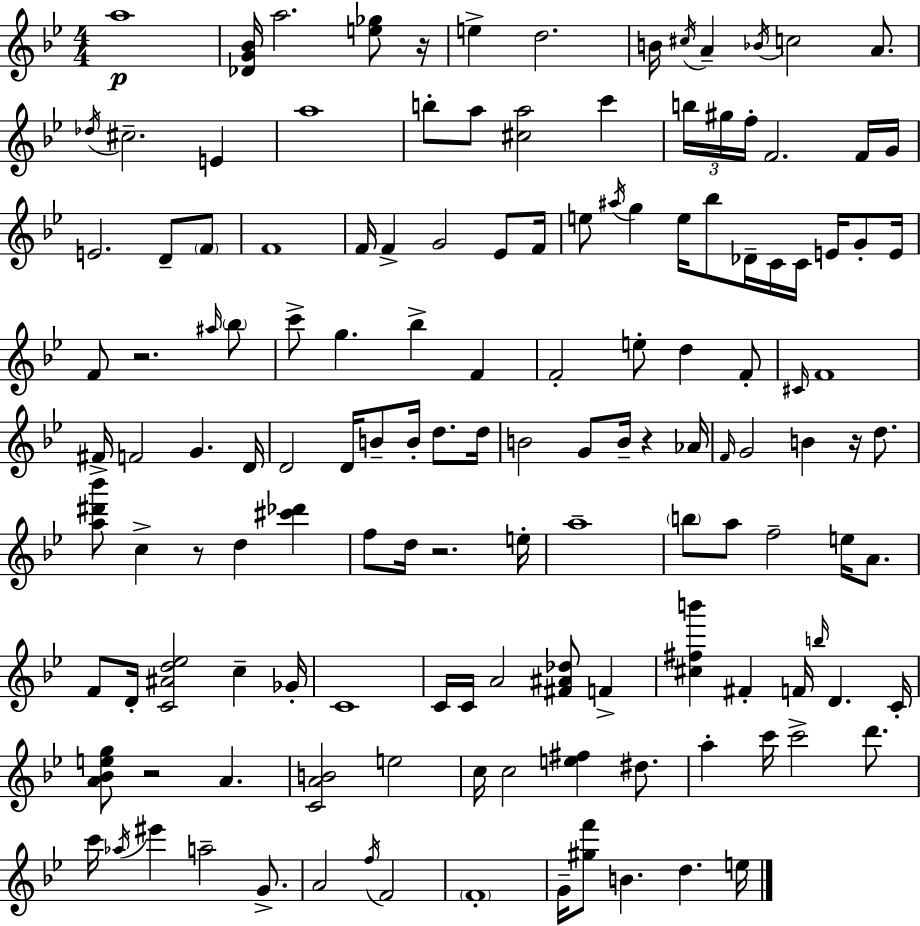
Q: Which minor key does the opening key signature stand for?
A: G minor